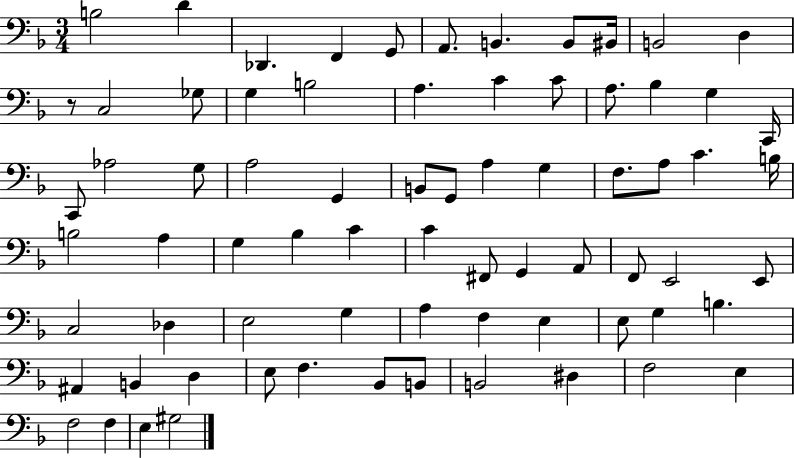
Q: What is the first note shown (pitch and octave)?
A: B3